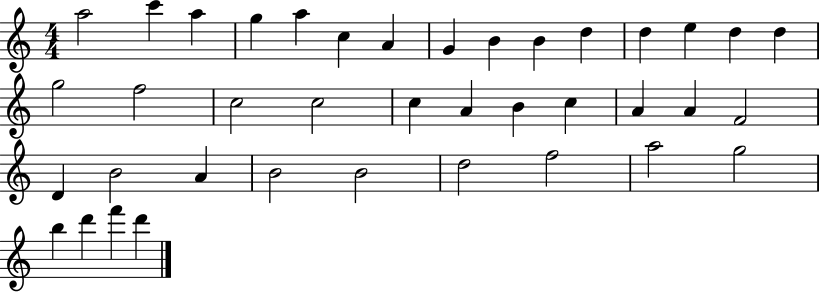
X:1
T:
M:4/4
L:1/8
K:C
a4 c'2 a2 | g2 a2 c2 A2 | G2 B2 B2 d2 | d2 e2 d2 d2 |
g4 f4 | c4 c4 | c2 A2 B2 c2 | A2 A2 F4 |
D2 B4 A2 | B4 B4 | d4 f4 | a4 g4 |
b2 d'2 f'2 d'2 |]